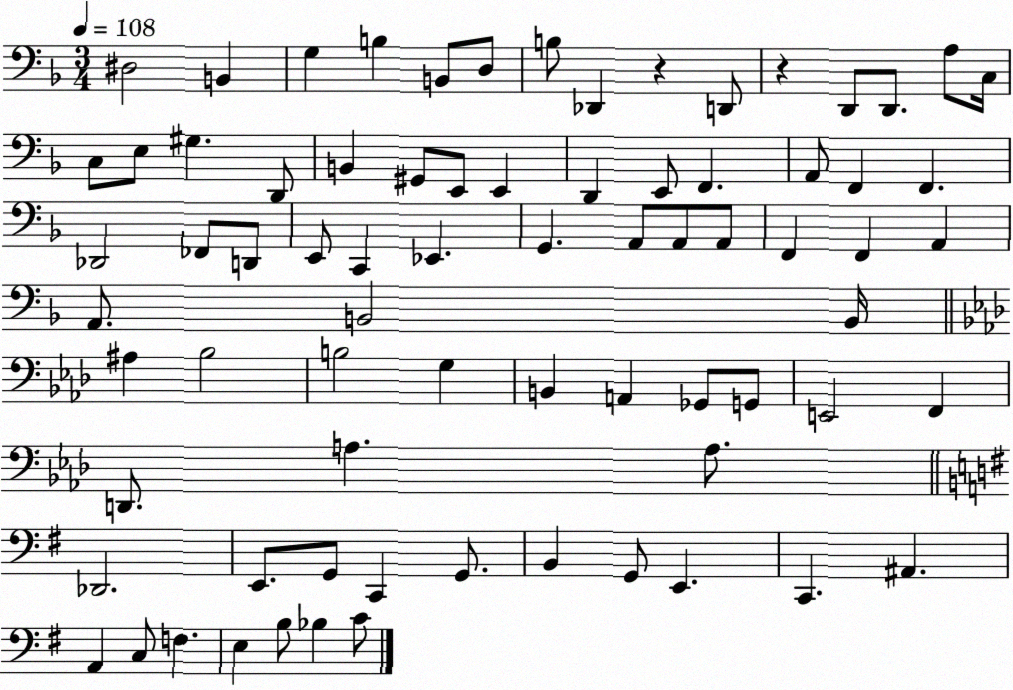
X:1
T:
M:3/4
L:1/8
Q:1/4=108
K:F clef=bass
^D,4 =B,,2 | G,2 =B,2 =B,, D, | =B, _D,,2 z2 =D,, | z2 D,, D,,3/2 A, C,/2 |
C, E, ^G,3 D,, | =B,,2 ^G,, E,, E,,2 | D,,2 E,, F,,3 | A,, F,,2 F,,3 |
_D,,4 _F,, =D,, | E,, C,,2 _E,,3 | G,,3 A,, A,, A,, | F,,2 F,,2 A,,2 |
A,,3/2 =B,,4 =B,,/2 ||
K:Ab clef=bass
^A,2 B,4 | =B,4 G,2 | =B,,2 =A,,2 _G,, =G,, | =E,,4 F,,2 |
=D,,3/2 =A,3 =A,3/2 ||
K:Em clef=bass
_D,,6 | E,,3/2 G,, C,,2 G,,3/2 | B,,2 G,, E,,3 | C,,3 ^A,,3 |
A,,2 C, =F,3 | E,2 B, _B,2 C |]